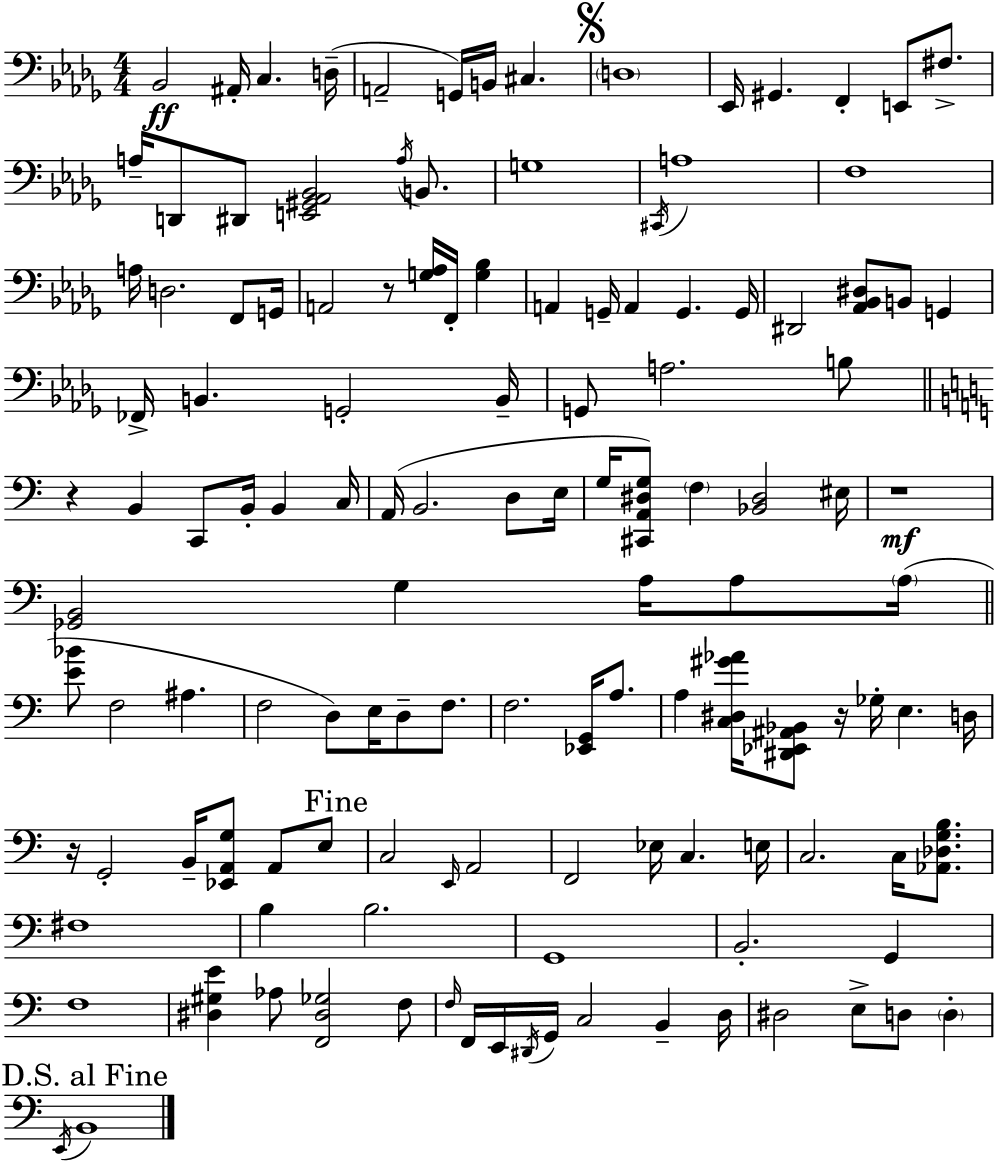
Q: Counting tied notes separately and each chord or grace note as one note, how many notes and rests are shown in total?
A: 129